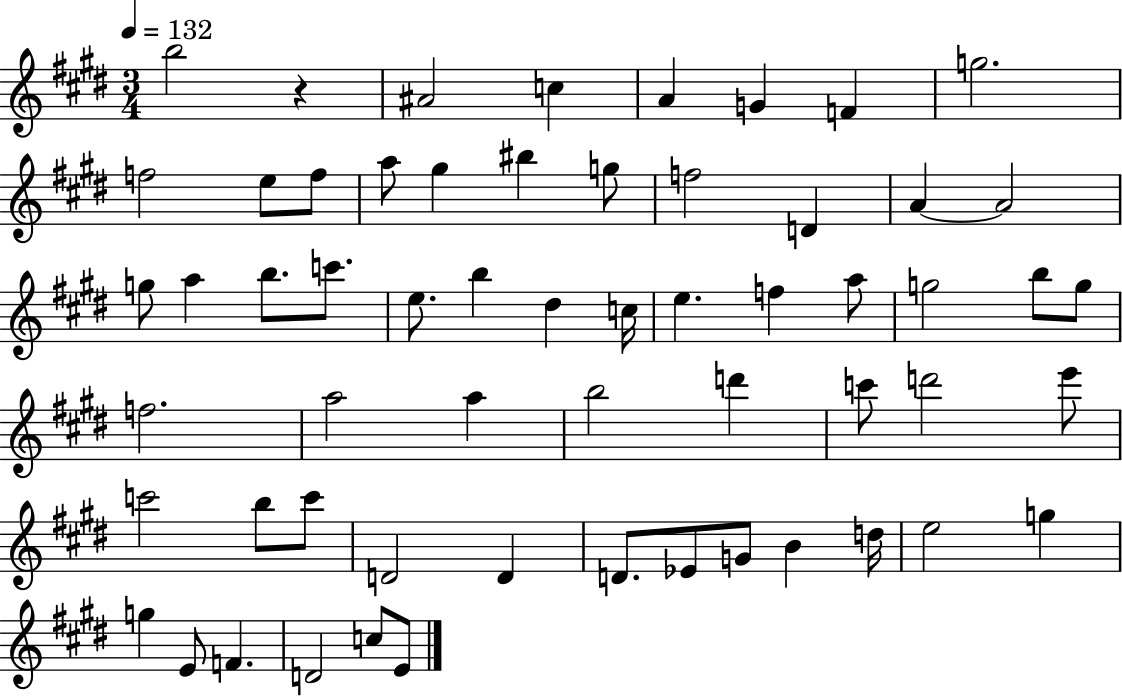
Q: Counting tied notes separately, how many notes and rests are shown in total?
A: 59